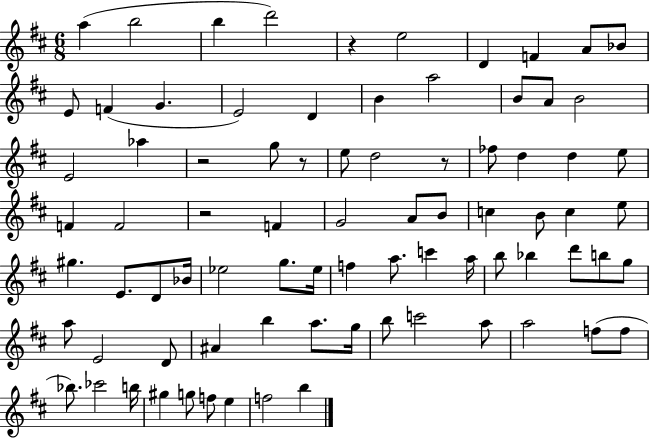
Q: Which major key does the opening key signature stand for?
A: D major